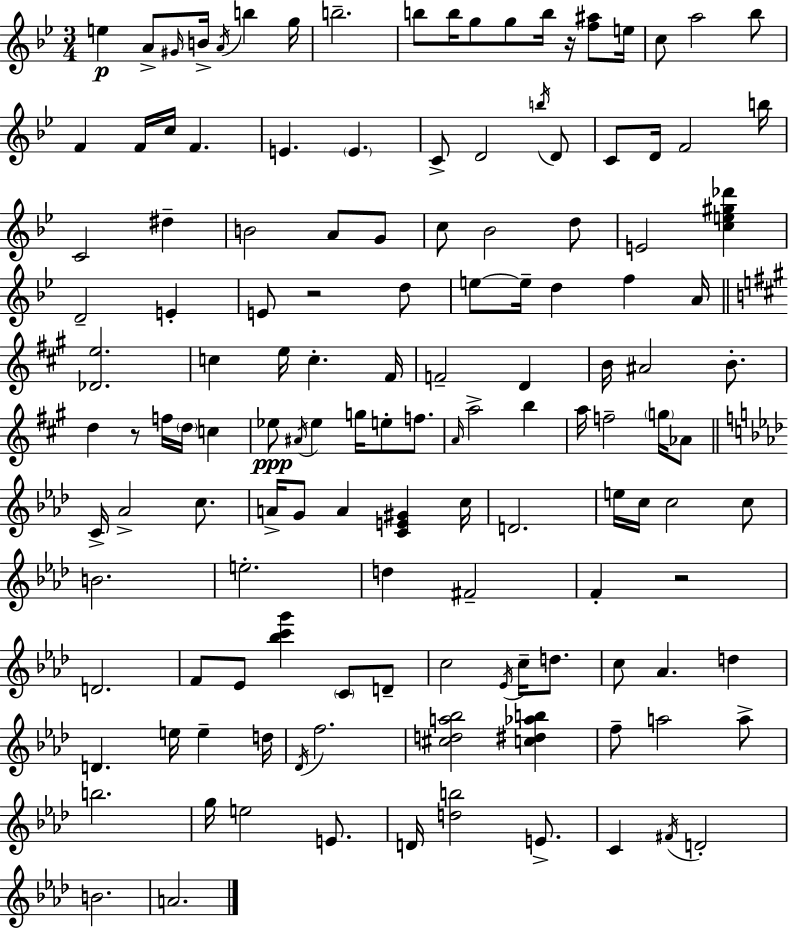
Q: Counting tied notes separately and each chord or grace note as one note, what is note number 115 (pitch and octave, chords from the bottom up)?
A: F5